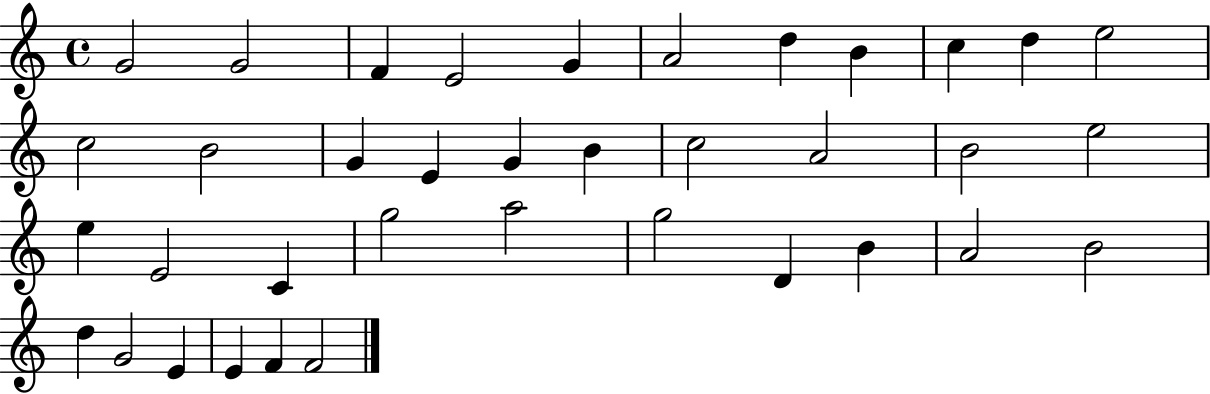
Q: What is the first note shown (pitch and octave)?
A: G4